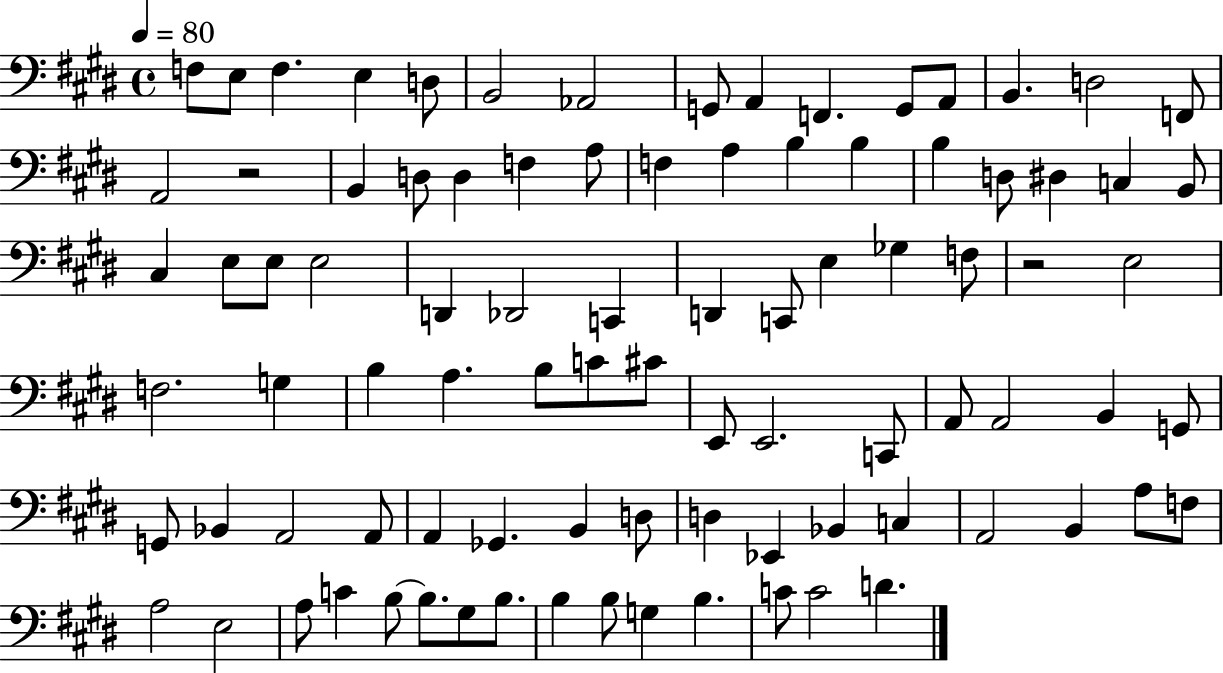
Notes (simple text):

F3/e E3/e F3/q. E3/q D3/e B2/h Ab2/h G2/e A2/q F2/q. G2/e A2/e B2/q. D3/h F2/e A2/h R/h B2/q D3/e D3/q F3/q A3/e F3/q A3/q B3/q B3/q B3/q D3/e D#3/q C3/q B2/e C#3/q E3/e E3/e E3/h D2/q Db2/h C2/q D2/q C2/e E3/q Gb3/q F3/e R/h E3/h F3/h. G3/q B3/q A3/q. B3/e C4/e C#4/e E2/e E2/h. C2/e A2/e A2/h B2/q G2/e G2/e Bb2/q A2/h A2/e A2/q Gb2/q. B2/q D3/e D3/q Eb2/q Bb2/q C3/q A2/h B2/q A3/e F3/e A3/h E3/h A3/e C4/q B3/e B3/e. G#3/e B3/e. B3/q B3/e G3/q B3/q. C4/e C4/h D4/q.